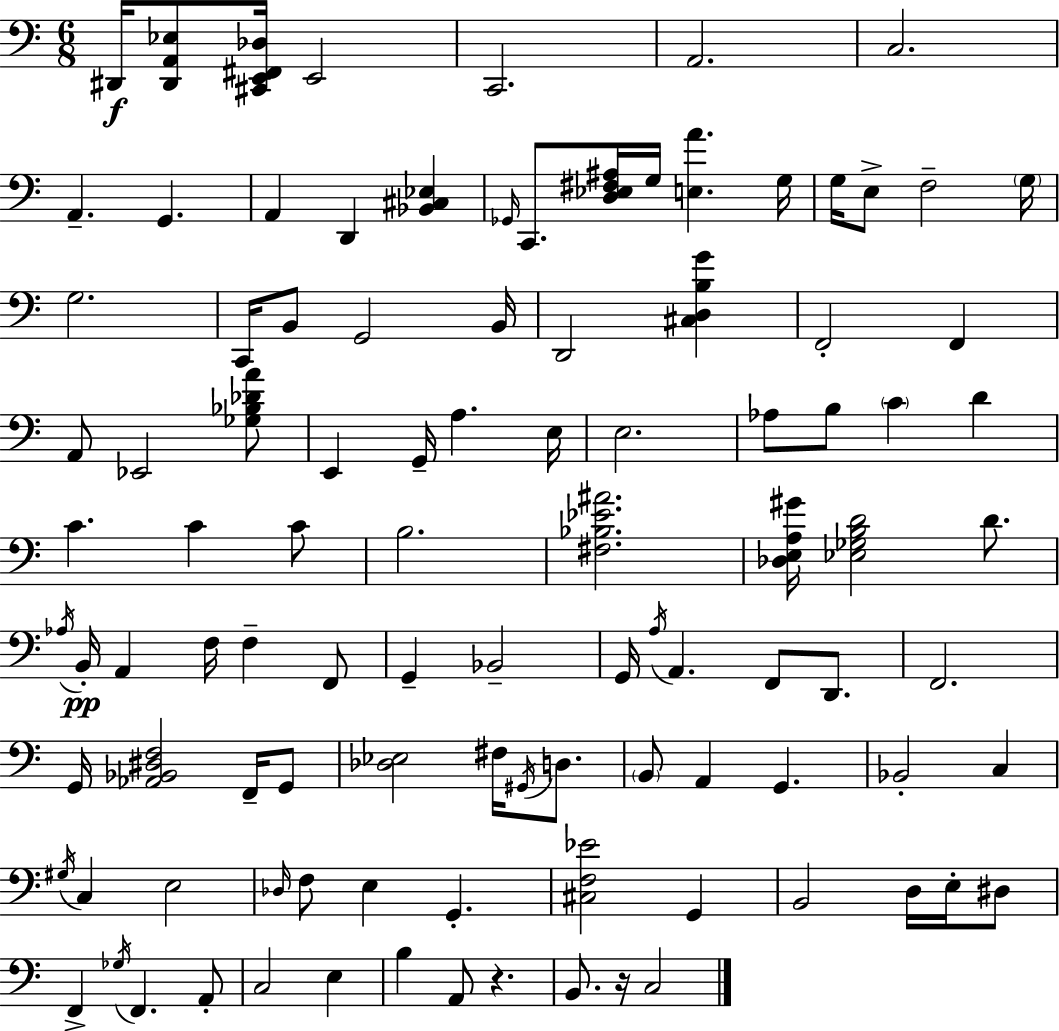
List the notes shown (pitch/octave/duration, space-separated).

D#2/s [D#2,A2,Eb3]/e [C#2,E2,F#2,Db3]/s E2/h C2/h. A2/h. C3/h. A2/q. G2/q. A2/q D2/q [Bb2,C#3,Eb3]/q {Gb2/s} C2/e. [D3,Eb3,F#3,A#3]/s G3/s [E3,A4]/q. G3/s G3/s E3/e F3/h G3/s G3/h. C2/s B2/e G2/h B2/s D2/h [C#3,D3,B3,G4]/q F2/h F2/q A2/e Eb2/h [Gb3,Bb3,Db4,A4]/e E2/q G2/s A3/q. E3/s E3/h. Ab3/e B3/e C4/q D4/q C4/q. C4/q C4/e B3/h. [F#3,Bb3,Eb4,A#4]/h. [Db3,E3,A3,G#4]/s [Eb3,Gb3,B3,D4]/h D4/e. {Ab3/s} B2/s A2/q F3/s F3/q F2/e G2/q Bb2/h G2/s {A3/s} A2/q. F2/e D2/e. F2/h. G2/s [Ab2,Bb2,D#3,F3]/h F2/s G2/e [Db3,Eb3]/h F#3/s {G#2/s} D3/e. B2/e A2/q G2/q. Bb2/h C3/q {G#3/s} C3/q E3/h {Db3/s} F3/e E3/q G2/q. [C#3,F3,Eb4]/h G2/q B2/h D3/s E3/s D#3/e F2/q {Gb3/s} F2/q. A2/e C3/h E3/q B3/q A2/e R/q. B2/e. R/s C3/h